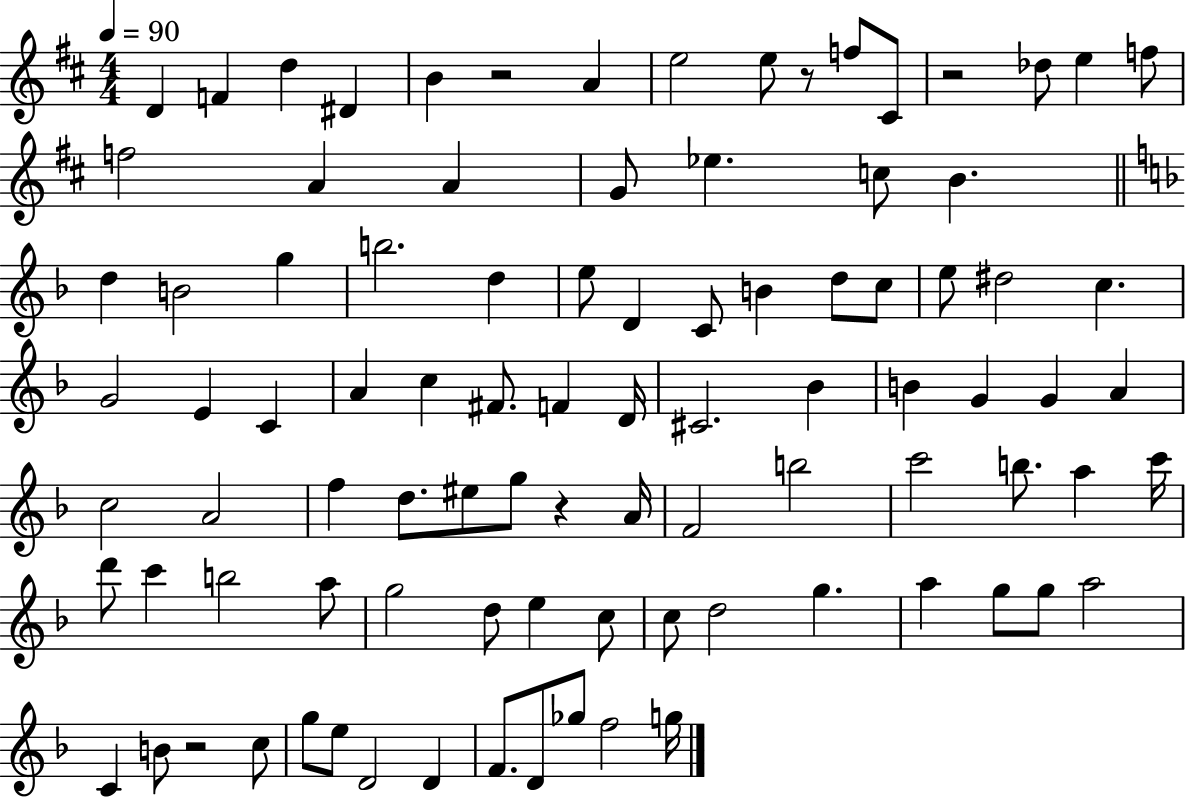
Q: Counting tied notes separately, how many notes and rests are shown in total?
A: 93